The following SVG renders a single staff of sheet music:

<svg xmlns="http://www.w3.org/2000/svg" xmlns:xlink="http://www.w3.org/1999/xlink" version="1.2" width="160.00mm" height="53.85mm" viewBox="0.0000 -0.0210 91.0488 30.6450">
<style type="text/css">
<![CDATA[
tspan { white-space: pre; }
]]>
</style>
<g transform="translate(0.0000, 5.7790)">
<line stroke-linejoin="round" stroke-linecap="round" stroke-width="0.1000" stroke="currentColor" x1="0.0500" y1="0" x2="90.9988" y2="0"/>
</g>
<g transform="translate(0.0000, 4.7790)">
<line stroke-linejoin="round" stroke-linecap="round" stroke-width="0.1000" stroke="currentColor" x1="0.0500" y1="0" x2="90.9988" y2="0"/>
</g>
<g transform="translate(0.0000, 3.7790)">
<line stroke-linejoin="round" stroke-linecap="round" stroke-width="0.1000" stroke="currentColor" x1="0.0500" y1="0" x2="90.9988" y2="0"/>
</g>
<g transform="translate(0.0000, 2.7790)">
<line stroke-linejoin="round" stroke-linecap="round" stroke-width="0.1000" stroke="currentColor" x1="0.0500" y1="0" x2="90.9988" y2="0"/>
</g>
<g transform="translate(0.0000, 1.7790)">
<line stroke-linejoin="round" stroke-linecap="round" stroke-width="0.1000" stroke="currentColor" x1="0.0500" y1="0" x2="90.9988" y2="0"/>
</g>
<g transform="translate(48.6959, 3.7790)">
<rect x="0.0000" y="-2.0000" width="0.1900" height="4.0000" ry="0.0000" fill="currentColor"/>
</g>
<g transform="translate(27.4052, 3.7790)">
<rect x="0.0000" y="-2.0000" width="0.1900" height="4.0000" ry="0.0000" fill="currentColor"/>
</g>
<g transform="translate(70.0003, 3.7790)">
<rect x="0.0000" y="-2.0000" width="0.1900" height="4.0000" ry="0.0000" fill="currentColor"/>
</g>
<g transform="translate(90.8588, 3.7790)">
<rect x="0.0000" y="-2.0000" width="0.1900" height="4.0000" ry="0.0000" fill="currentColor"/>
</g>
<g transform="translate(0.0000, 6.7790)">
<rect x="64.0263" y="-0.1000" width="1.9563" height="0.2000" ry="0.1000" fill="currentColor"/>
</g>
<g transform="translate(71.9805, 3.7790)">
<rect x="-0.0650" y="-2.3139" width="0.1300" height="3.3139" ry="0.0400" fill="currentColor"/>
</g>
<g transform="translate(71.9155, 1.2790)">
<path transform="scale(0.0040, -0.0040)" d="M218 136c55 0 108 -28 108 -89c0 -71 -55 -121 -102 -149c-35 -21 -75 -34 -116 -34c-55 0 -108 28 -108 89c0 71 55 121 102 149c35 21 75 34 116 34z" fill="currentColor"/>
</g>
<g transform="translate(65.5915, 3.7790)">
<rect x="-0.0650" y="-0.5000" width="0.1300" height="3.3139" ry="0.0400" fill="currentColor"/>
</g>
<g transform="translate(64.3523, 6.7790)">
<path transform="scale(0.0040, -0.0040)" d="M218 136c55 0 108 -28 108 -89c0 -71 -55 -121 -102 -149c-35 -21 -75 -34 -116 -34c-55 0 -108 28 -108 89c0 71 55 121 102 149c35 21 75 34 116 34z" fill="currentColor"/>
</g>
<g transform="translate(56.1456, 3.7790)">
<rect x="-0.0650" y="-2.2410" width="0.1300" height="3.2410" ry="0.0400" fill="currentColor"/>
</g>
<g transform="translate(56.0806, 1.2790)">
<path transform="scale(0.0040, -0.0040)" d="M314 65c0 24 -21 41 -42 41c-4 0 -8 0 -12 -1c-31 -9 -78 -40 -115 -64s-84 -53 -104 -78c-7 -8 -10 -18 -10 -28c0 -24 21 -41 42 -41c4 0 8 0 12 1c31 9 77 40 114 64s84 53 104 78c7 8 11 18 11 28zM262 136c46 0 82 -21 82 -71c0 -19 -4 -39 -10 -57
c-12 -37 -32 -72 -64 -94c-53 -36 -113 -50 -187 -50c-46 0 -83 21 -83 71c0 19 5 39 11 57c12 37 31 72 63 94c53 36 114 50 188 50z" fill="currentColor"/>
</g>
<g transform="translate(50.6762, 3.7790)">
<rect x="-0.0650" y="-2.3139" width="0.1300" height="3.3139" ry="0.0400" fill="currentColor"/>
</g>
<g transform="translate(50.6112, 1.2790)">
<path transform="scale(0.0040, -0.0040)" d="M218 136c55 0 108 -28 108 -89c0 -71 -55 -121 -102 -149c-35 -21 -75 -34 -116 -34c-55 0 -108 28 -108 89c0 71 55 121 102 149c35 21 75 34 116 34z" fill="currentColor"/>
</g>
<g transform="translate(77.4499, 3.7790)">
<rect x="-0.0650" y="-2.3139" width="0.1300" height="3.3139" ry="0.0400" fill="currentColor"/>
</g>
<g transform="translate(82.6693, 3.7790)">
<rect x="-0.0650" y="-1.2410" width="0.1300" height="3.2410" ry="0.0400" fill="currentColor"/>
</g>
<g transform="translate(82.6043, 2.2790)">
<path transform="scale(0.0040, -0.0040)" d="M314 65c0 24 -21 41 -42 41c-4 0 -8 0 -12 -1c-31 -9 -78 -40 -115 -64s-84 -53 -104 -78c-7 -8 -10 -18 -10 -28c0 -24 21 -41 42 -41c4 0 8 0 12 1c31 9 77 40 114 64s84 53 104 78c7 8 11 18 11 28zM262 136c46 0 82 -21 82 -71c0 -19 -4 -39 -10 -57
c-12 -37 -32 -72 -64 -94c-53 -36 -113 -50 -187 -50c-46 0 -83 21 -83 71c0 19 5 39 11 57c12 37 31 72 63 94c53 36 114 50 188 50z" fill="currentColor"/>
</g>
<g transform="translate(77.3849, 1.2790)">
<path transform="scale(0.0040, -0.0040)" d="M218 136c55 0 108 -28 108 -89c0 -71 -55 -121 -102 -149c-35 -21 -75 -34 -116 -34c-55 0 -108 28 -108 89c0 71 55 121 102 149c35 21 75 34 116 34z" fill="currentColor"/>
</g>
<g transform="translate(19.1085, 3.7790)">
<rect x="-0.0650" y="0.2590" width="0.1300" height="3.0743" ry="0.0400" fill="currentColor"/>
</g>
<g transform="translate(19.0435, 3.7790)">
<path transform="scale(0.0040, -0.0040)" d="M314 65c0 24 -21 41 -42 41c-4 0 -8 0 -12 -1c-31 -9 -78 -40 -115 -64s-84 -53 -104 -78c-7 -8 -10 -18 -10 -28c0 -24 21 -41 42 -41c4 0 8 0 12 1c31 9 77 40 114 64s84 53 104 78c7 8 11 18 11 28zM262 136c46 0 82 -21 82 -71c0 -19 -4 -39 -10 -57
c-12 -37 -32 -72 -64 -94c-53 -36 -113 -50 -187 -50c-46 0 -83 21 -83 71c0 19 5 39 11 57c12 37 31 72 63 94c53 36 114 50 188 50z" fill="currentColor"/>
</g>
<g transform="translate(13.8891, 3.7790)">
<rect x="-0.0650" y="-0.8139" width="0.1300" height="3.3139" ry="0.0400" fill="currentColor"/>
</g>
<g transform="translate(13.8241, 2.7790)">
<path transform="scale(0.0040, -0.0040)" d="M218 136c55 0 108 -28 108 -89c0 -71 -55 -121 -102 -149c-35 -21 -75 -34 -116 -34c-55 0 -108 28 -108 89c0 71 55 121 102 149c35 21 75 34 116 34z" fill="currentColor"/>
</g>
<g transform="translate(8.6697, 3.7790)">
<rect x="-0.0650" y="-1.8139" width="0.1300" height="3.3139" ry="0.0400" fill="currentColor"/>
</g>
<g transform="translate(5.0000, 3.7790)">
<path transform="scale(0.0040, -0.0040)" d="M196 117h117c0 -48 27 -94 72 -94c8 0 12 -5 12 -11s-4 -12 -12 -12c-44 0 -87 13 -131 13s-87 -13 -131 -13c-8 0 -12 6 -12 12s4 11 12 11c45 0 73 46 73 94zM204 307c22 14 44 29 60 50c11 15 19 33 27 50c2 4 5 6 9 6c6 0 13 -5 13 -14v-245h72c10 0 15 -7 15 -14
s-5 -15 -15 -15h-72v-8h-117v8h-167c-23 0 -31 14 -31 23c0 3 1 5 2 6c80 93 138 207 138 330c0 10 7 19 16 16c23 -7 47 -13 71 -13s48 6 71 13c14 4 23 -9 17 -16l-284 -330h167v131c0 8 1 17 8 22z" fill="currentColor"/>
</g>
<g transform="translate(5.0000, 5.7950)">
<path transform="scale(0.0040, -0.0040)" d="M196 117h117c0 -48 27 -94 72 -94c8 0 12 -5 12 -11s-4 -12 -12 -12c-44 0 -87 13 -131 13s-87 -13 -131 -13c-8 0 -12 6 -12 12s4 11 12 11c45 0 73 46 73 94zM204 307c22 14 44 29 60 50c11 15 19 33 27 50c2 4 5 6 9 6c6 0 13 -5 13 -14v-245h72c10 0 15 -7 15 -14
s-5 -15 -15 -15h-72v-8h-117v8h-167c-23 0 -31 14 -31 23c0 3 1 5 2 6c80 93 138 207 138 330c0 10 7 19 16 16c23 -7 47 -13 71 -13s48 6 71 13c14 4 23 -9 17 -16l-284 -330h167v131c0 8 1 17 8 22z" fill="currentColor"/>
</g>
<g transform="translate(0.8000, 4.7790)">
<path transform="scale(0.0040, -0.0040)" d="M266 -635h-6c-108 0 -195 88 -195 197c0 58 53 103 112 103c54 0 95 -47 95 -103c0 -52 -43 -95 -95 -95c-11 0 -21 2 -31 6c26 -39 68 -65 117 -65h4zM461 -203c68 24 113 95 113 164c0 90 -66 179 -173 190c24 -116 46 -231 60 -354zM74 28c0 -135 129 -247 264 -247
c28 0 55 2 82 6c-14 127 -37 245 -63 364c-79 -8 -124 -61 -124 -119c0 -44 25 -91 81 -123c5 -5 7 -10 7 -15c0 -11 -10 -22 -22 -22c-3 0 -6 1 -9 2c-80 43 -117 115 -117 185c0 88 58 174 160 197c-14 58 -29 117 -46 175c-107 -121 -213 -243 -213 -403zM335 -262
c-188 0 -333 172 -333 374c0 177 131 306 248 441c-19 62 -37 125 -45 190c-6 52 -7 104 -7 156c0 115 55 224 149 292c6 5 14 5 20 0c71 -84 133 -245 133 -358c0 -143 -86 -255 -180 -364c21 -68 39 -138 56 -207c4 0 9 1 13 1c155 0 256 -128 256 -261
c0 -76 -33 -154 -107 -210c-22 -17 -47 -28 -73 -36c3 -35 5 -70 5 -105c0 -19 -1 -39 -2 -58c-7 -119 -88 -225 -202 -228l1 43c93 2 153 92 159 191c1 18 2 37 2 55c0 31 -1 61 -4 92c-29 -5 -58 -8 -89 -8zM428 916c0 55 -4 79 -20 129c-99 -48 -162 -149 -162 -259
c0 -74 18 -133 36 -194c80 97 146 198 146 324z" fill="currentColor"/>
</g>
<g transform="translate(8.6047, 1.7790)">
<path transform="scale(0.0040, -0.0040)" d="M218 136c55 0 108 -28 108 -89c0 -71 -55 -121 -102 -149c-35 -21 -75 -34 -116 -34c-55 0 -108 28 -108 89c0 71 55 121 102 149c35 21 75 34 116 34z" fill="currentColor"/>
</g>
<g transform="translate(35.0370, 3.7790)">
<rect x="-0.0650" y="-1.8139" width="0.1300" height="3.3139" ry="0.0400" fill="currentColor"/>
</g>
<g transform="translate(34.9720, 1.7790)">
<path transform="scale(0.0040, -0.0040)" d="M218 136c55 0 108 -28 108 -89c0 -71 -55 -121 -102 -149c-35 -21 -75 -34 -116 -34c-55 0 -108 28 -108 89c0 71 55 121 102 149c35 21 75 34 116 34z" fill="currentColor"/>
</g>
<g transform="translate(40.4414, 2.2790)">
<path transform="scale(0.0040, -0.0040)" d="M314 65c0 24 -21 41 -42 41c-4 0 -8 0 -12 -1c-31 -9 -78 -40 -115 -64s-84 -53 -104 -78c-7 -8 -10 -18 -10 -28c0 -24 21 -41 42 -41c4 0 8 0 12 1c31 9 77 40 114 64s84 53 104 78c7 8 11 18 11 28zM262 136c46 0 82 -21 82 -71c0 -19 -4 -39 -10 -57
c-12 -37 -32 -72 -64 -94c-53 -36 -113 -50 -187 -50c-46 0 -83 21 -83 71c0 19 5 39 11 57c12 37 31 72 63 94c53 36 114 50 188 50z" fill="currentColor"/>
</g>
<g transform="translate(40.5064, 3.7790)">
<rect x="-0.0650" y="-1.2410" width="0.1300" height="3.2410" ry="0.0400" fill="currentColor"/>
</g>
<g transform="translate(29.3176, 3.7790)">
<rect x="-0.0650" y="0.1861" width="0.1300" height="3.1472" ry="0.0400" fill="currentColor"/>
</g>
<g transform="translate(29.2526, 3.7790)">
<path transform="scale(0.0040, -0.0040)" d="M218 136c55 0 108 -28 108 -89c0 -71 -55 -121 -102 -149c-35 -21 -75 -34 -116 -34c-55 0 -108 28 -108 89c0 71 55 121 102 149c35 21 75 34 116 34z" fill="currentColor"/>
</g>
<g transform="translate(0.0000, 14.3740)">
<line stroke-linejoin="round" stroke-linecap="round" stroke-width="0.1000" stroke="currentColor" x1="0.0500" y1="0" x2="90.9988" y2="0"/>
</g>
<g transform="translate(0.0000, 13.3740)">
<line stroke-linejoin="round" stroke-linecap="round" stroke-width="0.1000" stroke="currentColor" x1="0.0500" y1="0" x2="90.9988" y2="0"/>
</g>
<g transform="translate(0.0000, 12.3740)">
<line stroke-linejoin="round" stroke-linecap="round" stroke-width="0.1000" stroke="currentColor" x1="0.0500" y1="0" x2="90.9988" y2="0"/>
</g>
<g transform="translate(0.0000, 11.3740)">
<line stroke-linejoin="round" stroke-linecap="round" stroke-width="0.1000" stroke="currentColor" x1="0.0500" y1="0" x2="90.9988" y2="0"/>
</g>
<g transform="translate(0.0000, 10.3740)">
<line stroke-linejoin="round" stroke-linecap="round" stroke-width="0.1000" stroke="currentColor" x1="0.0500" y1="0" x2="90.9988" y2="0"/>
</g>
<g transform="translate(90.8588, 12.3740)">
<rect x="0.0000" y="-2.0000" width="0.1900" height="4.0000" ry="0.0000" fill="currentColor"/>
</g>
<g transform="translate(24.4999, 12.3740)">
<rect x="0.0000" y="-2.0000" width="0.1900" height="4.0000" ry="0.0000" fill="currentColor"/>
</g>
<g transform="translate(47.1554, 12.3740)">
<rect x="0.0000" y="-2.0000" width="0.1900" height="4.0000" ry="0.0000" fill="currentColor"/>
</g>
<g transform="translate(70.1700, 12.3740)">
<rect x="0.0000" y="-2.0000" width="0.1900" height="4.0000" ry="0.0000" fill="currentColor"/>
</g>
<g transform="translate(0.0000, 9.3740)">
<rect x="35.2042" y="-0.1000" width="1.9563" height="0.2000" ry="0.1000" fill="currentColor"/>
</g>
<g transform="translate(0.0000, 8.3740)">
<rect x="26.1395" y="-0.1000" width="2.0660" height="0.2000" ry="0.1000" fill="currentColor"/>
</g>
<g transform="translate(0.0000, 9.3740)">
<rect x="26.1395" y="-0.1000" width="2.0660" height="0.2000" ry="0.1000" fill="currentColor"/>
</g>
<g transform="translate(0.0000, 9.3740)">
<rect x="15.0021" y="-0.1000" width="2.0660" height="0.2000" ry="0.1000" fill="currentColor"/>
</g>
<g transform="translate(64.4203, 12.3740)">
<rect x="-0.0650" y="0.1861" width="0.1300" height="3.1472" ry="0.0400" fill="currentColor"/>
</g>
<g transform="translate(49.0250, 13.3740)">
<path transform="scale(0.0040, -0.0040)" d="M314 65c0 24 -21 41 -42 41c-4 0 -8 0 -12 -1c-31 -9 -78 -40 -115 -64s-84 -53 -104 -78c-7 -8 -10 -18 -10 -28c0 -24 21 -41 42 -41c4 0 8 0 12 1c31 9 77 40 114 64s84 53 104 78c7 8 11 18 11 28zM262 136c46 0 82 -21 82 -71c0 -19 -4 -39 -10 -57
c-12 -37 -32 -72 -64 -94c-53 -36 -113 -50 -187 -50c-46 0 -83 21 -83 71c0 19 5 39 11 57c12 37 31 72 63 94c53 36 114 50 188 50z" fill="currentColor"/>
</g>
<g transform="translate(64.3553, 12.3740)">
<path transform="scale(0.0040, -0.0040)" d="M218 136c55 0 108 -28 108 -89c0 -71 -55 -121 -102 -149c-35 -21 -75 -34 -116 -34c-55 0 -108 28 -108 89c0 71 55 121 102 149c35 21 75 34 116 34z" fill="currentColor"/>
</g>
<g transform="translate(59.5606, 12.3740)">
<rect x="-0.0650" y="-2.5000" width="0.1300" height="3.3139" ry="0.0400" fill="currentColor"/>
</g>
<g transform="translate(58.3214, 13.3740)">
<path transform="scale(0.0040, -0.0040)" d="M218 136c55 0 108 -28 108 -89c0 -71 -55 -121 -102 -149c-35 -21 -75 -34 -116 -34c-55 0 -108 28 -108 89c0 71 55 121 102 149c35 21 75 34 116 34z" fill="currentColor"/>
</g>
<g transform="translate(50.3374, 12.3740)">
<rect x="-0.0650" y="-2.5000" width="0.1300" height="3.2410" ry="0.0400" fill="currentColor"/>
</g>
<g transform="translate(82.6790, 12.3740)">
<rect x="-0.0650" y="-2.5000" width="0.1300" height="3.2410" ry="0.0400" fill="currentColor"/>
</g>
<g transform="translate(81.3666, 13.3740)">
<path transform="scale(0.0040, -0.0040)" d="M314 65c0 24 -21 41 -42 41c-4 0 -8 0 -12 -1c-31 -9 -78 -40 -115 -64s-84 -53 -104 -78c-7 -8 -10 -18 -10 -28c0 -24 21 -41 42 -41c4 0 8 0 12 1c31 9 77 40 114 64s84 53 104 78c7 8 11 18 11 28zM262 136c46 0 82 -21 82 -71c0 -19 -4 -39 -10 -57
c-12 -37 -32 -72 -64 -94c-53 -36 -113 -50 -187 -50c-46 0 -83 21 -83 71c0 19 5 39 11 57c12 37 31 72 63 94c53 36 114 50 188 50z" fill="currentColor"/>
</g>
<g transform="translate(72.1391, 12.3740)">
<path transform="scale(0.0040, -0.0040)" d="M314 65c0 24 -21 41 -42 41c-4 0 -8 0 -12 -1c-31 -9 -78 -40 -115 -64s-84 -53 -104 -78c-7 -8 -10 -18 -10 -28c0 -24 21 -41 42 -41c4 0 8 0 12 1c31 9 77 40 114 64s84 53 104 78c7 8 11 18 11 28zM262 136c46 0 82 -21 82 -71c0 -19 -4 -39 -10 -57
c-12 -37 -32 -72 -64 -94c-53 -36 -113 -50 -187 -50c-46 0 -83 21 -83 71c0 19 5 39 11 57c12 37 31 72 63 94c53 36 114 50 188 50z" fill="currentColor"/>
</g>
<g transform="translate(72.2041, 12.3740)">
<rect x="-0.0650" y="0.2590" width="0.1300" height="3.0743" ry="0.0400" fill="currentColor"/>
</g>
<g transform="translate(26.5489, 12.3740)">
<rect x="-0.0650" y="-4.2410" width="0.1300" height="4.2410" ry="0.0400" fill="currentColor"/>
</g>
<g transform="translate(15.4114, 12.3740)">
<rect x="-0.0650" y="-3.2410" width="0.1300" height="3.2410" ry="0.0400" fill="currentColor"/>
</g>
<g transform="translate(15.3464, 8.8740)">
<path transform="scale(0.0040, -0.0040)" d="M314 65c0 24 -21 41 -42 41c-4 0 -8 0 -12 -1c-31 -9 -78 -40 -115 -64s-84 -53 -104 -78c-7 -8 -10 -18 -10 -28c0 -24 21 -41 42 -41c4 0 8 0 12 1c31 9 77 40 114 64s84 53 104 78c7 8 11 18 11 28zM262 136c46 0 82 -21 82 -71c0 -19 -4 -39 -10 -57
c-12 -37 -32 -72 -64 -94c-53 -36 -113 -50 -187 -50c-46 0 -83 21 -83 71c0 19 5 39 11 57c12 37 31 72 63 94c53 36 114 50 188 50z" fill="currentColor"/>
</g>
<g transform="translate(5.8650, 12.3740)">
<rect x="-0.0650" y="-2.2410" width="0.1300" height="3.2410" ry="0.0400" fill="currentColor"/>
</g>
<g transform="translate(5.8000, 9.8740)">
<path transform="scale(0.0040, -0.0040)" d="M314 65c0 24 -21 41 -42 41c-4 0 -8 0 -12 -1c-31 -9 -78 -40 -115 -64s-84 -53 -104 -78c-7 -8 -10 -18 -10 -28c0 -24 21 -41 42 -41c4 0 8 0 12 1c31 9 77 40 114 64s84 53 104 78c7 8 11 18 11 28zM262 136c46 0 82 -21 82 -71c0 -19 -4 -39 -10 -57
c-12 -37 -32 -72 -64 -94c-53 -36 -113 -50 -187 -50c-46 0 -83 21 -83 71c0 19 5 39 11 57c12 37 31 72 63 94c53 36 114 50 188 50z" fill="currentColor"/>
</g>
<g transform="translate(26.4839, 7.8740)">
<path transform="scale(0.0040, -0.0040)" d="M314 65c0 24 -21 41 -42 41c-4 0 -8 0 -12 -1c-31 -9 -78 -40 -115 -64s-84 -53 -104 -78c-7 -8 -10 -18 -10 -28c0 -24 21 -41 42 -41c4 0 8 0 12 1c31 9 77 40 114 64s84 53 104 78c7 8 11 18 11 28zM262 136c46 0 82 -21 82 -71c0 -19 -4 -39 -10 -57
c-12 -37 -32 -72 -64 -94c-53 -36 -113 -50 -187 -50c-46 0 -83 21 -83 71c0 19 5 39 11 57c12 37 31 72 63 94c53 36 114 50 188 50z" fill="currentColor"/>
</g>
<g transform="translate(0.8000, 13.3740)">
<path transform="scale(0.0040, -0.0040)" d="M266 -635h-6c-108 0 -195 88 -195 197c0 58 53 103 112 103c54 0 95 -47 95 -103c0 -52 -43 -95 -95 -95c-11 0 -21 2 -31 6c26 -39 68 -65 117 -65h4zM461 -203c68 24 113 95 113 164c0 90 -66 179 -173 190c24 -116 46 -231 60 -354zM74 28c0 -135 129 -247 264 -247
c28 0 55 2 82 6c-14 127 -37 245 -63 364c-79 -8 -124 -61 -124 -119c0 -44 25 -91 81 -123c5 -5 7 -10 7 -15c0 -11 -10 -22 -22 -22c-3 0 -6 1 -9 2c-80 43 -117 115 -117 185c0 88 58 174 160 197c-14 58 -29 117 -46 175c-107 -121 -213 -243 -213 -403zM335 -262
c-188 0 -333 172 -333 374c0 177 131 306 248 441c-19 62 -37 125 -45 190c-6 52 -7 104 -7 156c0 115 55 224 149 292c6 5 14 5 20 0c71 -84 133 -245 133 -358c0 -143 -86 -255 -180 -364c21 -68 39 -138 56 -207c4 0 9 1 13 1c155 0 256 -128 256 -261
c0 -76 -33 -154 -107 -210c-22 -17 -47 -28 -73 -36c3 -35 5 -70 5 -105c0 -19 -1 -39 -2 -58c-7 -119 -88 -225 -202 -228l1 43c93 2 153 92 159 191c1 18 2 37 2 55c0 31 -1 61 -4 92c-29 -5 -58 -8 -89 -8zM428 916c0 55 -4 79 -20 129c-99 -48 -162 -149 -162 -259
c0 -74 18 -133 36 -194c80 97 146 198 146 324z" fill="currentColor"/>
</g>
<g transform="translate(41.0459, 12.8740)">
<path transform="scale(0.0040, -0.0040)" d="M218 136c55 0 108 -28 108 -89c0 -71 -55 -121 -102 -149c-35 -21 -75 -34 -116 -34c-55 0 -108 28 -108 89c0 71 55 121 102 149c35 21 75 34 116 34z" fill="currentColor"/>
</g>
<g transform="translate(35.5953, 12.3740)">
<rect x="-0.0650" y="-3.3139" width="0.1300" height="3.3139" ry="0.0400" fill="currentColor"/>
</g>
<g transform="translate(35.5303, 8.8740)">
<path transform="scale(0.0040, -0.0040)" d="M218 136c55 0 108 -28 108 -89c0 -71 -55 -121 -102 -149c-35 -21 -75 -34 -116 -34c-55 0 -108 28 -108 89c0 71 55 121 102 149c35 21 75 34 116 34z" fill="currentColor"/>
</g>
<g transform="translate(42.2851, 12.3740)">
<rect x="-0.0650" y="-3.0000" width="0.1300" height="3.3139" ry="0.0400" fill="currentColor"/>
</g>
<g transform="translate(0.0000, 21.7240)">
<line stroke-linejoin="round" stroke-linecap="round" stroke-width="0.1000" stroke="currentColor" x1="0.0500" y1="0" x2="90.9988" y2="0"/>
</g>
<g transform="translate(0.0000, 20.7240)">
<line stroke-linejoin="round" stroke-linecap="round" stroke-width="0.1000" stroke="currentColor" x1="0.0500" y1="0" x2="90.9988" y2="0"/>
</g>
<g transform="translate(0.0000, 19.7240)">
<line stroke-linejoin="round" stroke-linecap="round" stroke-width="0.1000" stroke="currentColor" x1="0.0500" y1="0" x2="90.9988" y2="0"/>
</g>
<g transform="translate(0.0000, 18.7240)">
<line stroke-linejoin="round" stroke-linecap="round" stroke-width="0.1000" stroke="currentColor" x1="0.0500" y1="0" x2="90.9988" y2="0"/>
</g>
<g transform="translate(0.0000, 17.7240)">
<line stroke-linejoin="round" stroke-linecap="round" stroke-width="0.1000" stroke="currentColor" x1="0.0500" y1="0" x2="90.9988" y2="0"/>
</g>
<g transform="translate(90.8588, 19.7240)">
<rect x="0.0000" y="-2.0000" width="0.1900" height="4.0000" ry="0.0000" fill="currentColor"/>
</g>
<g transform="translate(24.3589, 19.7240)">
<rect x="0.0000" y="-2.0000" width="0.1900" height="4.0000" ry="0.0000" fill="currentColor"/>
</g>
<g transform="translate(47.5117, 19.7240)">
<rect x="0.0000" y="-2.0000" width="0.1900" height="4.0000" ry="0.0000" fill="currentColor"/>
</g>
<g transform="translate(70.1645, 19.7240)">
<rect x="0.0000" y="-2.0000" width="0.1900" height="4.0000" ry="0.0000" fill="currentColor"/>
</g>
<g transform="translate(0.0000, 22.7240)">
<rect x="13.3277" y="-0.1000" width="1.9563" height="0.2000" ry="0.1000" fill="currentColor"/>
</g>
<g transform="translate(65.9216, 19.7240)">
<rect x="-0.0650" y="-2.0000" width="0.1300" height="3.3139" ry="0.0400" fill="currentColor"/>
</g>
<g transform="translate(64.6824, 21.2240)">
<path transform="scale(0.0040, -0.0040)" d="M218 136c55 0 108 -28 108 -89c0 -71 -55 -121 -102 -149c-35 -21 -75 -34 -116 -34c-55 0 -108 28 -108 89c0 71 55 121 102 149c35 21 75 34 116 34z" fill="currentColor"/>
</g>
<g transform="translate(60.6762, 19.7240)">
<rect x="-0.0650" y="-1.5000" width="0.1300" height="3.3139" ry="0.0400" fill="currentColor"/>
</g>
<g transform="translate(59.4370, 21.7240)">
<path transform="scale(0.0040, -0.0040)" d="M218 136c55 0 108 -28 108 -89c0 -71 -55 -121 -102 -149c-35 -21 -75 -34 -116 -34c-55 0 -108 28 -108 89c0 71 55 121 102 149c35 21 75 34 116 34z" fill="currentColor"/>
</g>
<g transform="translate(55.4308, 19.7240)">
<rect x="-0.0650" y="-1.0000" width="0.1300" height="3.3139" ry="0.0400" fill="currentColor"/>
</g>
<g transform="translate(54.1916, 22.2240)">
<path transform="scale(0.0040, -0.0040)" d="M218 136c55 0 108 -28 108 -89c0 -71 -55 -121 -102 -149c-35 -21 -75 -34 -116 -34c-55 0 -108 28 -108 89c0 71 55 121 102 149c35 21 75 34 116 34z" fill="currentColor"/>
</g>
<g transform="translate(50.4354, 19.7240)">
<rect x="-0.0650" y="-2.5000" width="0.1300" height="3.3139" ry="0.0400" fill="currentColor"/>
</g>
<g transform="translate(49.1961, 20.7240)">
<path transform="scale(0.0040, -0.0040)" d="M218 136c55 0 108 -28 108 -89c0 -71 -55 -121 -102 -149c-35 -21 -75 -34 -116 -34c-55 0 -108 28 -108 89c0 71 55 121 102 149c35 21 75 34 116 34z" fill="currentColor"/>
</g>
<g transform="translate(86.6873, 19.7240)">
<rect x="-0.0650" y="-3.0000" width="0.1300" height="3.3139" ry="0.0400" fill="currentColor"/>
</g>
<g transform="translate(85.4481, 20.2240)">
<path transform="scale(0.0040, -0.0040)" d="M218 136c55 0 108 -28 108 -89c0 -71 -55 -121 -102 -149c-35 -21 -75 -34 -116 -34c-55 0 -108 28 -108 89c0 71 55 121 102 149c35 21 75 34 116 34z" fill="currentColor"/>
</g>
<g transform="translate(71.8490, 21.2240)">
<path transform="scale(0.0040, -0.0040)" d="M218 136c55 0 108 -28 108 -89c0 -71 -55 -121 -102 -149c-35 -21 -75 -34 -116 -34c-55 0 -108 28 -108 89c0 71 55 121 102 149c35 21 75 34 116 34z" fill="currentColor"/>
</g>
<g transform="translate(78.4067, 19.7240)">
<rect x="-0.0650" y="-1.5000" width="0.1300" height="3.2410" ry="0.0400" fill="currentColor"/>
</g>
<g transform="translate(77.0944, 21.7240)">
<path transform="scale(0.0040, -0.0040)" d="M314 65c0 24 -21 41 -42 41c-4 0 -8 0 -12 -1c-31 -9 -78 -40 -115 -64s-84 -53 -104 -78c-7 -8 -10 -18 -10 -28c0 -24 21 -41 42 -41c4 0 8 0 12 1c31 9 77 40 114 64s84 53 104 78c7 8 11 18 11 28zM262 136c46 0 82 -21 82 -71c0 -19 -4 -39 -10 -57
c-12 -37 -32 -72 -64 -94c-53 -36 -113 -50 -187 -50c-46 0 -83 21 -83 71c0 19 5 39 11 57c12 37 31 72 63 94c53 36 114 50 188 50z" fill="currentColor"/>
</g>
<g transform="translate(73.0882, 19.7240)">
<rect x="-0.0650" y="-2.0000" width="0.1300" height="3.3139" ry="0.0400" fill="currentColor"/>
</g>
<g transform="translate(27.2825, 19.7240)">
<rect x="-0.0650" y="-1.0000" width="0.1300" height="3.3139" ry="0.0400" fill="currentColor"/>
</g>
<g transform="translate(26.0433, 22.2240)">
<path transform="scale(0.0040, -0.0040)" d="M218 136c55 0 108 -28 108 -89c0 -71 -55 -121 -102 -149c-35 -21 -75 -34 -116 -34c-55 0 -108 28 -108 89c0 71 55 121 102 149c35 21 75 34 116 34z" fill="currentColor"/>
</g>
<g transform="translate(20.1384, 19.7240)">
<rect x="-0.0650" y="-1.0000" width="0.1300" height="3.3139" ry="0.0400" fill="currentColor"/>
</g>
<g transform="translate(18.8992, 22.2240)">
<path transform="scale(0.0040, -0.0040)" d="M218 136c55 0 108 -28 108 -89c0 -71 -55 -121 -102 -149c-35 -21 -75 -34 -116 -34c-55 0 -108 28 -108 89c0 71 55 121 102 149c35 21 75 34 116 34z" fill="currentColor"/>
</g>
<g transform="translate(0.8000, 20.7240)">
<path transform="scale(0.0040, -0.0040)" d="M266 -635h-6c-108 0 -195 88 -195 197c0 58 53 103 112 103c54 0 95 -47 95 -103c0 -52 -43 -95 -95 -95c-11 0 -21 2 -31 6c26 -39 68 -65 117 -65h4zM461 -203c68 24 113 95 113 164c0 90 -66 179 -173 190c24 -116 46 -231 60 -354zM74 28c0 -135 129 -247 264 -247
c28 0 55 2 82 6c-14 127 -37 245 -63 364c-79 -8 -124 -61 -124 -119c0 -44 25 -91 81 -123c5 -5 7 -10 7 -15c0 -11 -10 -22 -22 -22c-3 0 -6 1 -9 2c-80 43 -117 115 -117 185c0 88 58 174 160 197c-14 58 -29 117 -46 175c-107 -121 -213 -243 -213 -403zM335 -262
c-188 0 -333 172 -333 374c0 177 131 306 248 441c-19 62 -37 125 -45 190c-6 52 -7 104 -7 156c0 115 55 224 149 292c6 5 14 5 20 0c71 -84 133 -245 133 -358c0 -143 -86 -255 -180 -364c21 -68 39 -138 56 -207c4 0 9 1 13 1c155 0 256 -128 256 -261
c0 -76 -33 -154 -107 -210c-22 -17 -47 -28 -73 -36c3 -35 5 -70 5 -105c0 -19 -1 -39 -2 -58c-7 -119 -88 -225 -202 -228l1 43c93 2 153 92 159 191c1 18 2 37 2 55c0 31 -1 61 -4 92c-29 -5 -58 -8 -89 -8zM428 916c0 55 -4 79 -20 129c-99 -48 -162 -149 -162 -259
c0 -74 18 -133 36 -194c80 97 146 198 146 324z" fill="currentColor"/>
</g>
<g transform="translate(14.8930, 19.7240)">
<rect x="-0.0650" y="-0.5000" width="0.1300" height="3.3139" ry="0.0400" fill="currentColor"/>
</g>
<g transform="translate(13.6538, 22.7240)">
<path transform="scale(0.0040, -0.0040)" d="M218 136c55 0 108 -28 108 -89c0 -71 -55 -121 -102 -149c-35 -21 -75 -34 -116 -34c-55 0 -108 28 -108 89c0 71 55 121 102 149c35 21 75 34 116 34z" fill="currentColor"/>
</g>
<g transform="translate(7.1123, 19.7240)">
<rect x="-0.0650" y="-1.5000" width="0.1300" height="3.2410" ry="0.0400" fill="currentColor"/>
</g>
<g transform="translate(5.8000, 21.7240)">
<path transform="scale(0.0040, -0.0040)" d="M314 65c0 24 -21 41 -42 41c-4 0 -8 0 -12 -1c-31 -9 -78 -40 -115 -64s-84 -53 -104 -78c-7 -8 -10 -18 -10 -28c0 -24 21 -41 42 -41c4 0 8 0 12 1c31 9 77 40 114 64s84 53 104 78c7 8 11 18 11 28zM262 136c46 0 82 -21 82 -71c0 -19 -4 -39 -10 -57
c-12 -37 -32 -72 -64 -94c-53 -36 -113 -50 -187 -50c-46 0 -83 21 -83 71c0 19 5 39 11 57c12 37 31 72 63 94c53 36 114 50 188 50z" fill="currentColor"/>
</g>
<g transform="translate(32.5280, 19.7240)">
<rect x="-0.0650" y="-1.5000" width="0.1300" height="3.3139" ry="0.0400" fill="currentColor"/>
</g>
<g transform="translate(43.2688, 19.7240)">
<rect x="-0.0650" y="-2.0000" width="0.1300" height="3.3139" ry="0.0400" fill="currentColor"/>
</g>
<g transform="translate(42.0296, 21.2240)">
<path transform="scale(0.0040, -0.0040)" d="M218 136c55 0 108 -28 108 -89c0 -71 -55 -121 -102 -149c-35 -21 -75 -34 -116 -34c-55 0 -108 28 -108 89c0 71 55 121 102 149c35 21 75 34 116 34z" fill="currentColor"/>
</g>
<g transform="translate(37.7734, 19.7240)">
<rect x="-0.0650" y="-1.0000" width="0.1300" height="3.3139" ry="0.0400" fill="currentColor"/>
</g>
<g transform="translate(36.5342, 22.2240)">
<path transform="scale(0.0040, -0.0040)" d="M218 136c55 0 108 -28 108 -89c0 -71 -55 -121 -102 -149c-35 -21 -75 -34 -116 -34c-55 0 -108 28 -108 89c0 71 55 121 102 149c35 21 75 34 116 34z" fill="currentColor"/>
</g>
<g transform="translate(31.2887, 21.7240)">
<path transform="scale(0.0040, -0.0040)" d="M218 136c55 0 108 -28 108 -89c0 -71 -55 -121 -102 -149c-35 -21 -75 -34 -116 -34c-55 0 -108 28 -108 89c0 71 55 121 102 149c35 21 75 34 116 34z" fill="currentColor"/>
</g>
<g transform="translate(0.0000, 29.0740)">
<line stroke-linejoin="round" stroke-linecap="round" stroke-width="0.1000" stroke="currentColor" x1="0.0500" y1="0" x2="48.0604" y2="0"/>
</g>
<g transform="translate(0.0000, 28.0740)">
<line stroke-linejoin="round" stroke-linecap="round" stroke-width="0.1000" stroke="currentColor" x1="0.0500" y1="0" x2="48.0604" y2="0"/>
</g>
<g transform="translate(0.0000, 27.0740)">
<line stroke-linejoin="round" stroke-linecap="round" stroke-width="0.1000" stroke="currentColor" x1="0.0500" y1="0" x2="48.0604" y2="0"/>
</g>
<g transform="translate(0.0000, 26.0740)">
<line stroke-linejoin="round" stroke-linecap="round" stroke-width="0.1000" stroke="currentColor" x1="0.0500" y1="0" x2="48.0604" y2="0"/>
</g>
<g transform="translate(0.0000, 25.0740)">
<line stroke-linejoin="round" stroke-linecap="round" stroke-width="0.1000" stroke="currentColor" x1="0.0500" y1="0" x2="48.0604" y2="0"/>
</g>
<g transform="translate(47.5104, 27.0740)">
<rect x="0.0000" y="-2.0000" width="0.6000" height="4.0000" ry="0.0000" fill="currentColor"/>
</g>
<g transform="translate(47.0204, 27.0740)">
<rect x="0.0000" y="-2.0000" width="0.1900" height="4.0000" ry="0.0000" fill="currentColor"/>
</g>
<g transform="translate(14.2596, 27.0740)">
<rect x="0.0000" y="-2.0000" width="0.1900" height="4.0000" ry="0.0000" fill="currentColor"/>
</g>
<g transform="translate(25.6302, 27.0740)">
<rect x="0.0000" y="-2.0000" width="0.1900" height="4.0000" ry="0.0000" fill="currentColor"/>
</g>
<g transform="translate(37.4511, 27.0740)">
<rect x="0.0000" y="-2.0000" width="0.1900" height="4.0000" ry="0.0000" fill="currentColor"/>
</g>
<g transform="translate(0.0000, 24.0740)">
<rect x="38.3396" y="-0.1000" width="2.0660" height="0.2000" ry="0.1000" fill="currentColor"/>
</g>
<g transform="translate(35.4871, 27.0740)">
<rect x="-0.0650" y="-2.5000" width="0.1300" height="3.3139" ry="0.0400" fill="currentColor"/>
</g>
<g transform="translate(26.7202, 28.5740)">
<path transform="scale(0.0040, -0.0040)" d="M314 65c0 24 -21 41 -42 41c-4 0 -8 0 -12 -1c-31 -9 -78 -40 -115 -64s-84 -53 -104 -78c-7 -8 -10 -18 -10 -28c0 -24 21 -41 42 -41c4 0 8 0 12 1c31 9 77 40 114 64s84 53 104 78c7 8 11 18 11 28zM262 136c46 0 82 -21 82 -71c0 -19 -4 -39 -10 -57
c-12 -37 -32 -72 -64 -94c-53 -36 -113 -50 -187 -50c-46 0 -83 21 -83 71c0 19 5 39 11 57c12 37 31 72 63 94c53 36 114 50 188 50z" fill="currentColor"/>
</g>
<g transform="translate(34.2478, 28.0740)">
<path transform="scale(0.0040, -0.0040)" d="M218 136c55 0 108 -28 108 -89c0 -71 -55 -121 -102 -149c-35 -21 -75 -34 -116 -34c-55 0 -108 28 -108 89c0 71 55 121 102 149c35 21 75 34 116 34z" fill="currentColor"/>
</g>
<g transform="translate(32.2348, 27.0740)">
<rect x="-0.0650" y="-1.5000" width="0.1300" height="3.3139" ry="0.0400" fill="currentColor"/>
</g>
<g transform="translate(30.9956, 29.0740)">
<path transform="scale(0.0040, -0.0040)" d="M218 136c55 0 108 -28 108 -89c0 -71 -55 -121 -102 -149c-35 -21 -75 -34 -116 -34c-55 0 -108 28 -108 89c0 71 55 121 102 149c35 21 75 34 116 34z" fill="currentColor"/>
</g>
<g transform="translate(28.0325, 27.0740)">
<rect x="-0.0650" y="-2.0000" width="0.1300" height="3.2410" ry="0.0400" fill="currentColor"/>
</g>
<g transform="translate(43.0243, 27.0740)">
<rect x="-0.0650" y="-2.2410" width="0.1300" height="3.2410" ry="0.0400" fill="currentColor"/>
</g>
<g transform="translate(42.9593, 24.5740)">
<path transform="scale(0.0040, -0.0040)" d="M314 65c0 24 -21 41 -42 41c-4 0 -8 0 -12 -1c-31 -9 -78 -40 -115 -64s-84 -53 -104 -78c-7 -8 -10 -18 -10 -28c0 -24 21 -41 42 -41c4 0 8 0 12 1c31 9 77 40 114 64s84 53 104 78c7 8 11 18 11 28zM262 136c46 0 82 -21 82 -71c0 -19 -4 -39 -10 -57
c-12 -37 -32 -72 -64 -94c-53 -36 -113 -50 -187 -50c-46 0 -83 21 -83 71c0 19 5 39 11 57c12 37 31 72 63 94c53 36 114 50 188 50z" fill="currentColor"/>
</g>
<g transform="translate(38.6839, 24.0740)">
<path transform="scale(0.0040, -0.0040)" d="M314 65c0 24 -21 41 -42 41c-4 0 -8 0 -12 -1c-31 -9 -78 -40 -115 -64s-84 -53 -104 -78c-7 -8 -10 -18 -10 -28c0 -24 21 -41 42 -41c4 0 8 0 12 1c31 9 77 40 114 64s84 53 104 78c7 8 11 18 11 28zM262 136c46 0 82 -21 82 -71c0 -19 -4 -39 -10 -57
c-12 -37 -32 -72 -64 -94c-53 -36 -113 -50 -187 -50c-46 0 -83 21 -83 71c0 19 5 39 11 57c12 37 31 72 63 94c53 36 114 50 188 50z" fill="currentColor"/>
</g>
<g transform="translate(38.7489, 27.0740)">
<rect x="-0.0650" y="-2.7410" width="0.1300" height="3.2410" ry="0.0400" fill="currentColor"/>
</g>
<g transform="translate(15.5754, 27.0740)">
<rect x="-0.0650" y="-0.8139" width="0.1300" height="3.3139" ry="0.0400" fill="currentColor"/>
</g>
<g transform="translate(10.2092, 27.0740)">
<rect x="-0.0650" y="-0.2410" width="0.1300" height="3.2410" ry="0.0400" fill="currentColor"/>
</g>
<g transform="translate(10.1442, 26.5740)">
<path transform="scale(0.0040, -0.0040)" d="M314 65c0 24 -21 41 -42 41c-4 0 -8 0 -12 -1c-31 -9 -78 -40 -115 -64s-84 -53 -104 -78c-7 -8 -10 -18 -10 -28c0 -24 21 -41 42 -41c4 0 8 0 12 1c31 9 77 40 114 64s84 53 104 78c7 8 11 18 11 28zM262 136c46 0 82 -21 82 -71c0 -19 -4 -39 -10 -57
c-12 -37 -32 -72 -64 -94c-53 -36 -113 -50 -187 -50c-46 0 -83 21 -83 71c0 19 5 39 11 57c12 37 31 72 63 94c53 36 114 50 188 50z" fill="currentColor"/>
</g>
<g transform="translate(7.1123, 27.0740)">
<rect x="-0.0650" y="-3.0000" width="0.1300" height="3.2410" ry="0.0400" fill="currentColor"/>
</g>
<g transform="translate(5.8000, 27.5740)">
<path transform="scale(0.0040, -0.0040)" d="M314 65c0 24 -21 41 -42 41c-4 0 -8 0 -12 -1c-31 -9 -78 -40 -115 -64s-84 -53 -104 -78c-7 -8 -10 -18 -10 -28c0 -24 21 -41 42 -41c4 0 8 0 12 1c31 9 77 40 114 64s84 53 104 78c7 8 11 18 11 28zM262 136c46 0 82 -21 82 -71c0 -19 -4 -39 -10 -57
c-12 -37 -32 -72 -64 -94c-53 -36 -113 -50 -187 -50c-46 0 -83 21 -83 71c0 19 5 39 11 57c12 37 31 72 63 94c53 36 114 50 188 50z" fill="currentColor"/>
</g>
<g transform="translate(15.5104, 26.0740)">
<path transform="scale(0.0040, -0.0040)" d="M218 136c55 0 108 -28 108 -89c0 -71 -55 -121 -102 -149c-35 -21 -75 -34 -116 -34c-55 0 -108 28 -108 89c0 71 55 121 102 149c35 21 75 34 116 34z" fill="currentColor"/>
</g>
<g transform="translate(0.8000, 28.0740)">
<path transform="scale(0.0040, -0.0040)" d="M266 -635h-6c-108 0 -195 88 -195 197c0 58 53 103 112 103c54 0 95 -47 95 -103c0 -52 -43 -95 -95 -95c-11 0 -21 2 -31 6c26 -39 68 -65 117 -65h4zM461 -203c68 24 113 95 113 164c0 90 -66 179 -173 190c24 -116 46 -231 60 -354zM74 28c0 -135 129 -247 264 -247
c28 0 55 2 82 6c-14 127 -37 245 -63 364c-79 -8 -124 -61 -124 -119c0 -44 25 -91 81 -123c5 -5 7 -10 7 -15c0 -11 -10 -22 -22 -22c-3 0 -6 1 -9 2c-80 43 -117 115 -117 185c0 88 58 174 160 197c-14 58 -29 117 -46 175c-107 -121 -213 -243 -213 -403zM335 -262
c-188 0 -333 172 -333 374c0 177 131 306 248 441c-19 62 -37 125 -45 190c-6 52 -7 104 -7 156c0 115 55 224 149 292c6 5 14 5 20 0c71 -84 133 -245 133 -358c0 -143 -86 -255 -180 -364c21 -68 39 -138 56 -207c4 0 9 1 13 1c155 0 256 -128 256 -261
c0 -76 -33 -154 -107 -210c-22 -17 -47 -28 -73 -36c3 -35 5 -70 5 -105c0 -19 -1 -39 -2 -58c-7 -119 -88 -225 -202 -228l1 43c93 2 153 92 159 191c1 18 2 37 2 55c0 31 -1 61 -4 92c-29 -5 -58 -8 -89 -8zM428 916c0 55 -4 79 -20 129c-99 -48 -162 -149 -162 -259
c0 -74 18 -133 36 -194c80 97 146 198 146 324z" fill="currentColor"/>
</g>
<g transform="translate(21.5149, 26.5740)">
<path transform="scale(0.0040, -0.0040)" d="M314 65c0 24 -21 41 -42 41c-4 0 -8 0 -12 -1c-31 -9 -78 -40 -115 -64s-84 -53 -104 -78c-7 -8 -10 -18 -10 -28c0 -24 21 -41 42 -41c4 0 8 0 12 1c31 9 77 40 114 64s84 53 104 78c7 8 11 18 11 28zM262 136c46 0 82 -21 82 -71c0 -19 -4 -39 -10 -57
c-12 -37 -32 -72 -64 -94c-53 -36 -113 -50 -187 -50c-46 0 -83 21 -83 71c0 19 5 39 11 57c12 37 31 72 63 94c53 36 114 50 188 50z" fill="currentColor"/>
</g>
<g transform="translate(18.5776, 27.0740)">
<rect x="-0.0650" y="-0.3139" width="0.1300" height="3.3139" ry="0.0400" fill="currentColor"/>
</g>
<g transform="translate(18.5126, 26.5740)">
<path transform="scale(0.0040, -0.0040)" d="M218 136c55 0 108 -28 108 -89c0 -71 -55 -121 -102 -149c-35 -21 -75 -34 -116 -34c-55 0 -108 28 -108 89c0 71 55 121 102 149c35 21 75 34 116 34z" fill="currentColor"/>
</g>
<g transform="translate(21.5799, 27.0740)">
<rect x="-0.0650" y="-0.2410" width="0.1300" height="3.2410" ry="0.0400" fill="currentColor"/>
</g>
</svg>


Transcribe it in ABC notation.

X:1
T:
M:4/4
L:1/8
K:C
f2 d2 B4 | B2 f2 e4 | g2 g4 C2 | g2 g2 e4 |
g4 b4 | d'4 b2 A2 | G4 G2 B2 | B4 G4 |
E4 C2 D2 | D2 E2 D2 F2 | G2 D2 E2 F2 | F2 E4 A2 |
A4 c4 | d2 c2 c4 | F4 E2 G2 | a4 g4 |]